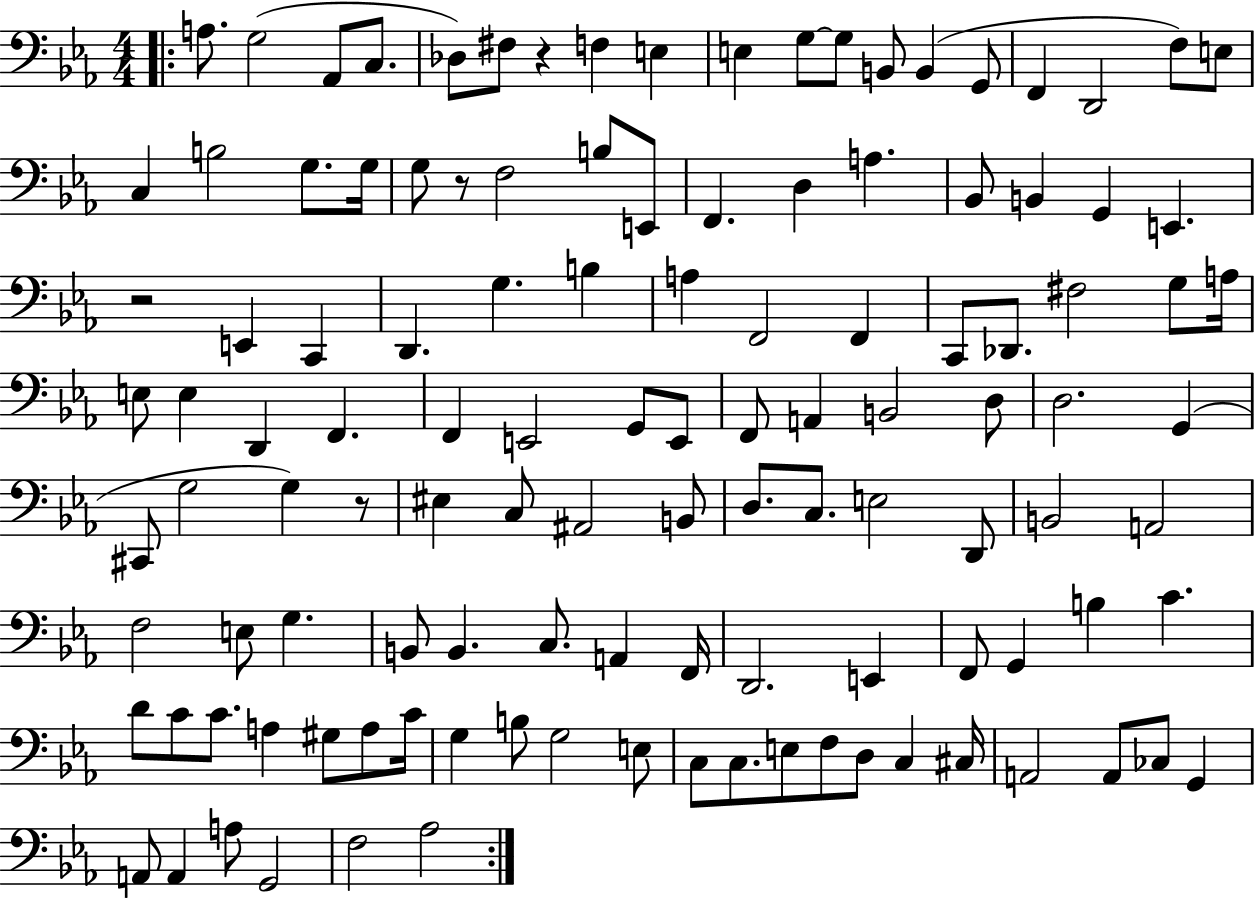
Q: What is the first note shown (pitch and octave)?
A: A3